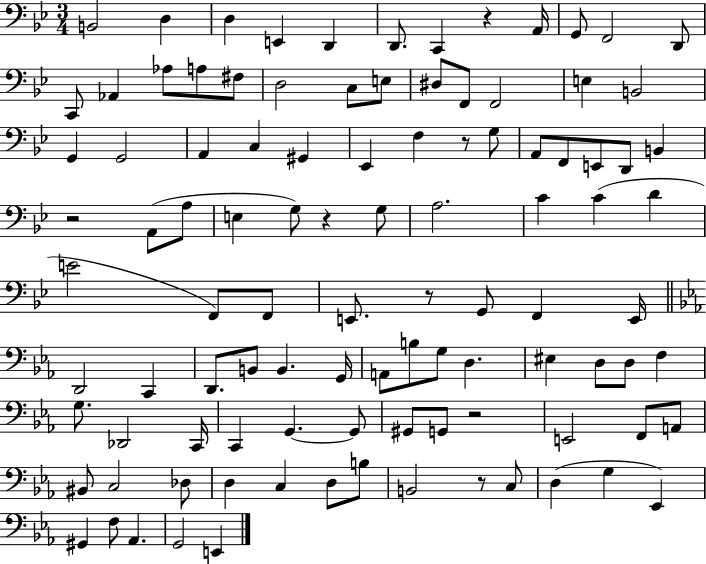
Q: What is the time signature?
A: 3/4